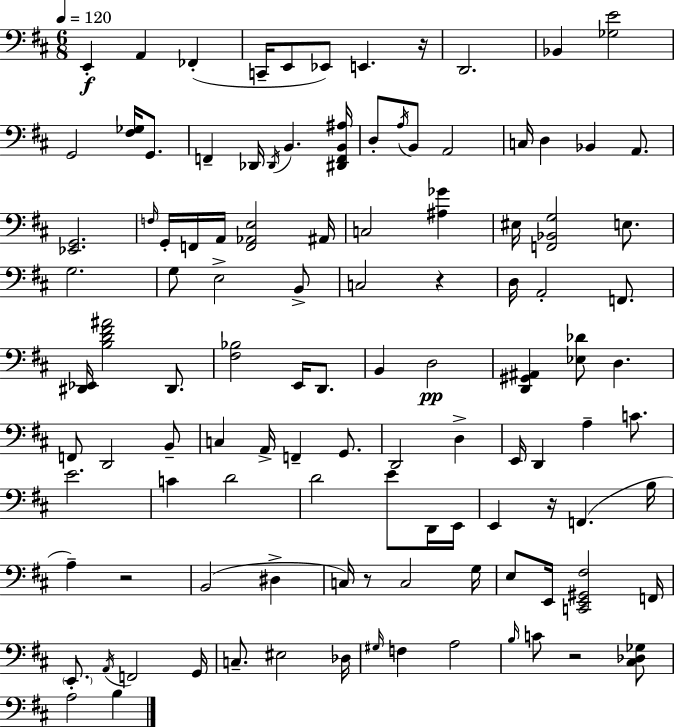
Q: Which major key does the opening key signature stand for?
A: D major